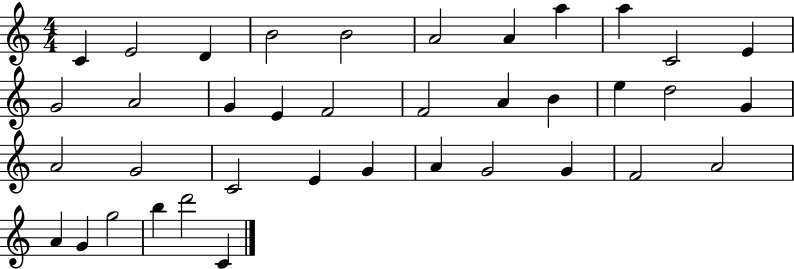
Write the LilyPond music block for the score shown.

{
  \clef treble
  \numericTimeSignature
  \time 4/4
  \key c \major
  c'4 e'2 d'4 | b'2 b'2 | a'2 a'4 a''4 | a''4 c'2 e'4 | \break g'2 a'2 | g'4 e'4 f'2 | f'2 a'4 b'4 | e''4 d''2 g'4 | \break a'2 g'2 | c'2 e'4 g'4 | a'4 g'2 g'4 | f'2 a'2 | \break a'4 g'4 g''2 | b''4 d'''2 c'4 | \bar "|."
}